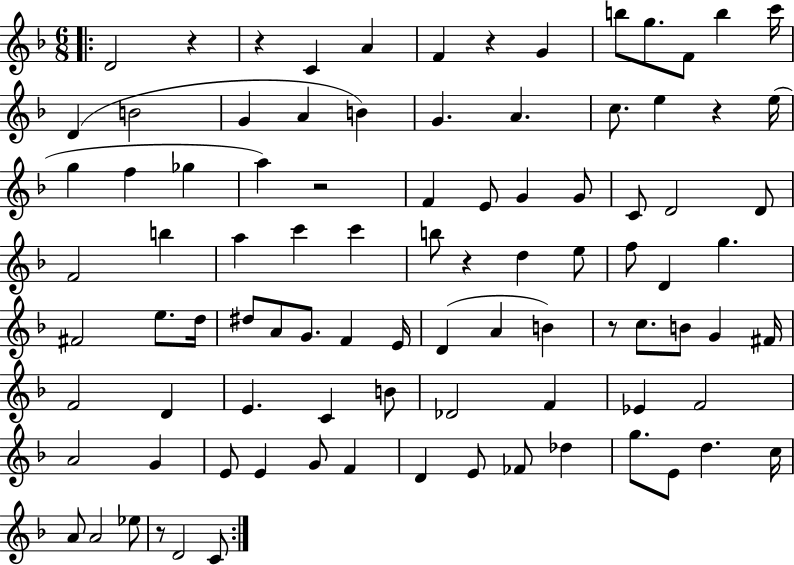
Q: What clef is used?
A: treble